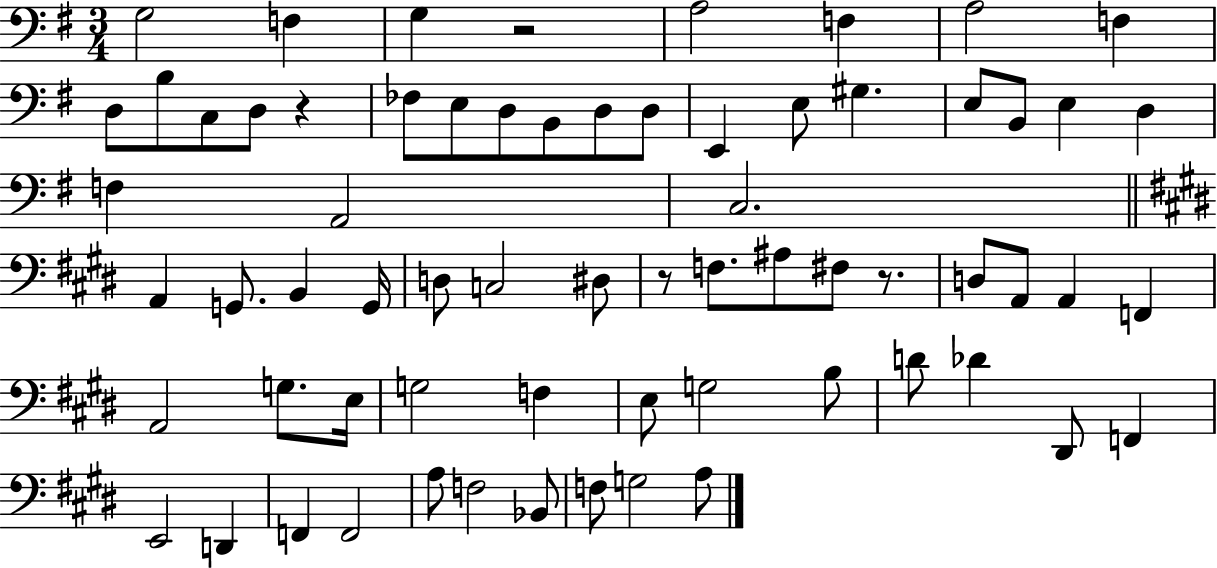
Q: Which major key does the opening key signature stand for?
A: G major